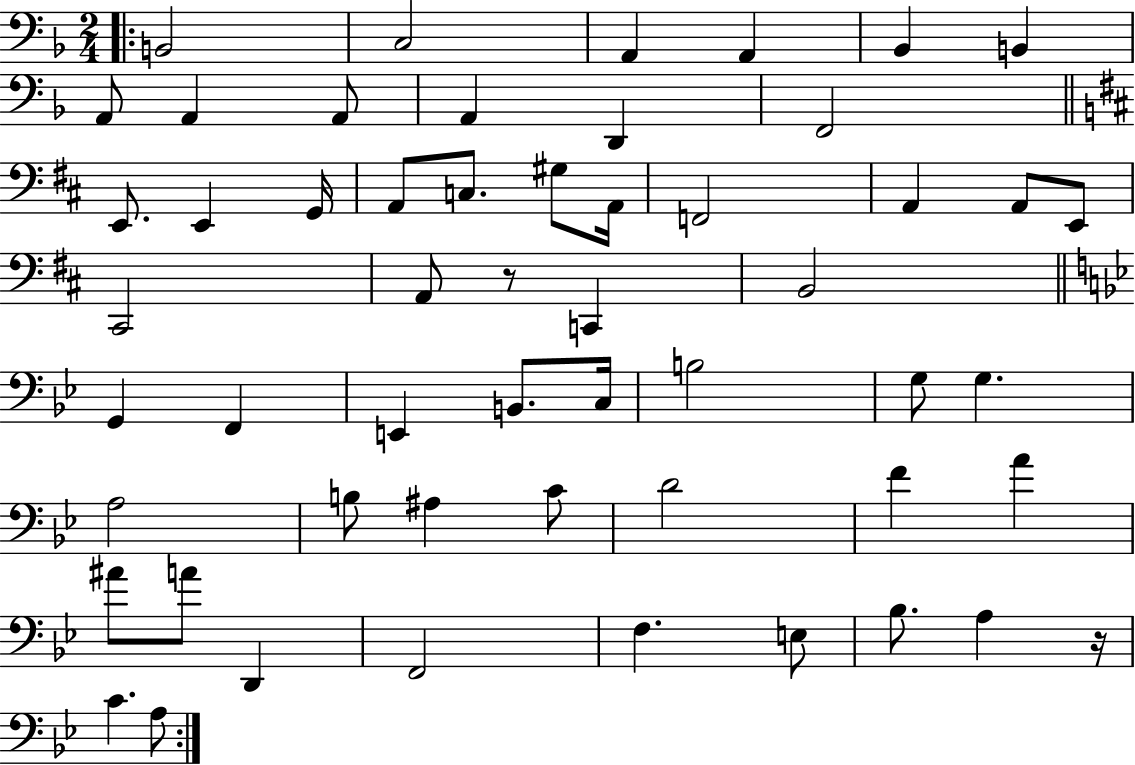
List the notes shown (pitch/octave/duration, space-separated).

B2/h C3/h A2/q A2/q Bb2/q B2/q A2/e A2/q A2/e A2/q D2/q F2/h E2/e. E2/q G2/s A2/e C3/e. G#3/e A2/s F2/h A2/q A2/e E2/e C#2/h A2/e R/e C2/q B2/h G2/q F2/q E2/q B2/e. C3/s B3/h G3/e G3/q. A3/h B3/e A#3/q C4/e D4/h F4/q A4/q A#4/e A4/e D2/q F2/h F3/q. E3/e Bb3/e. A3/q R/s C4/q. A3/e